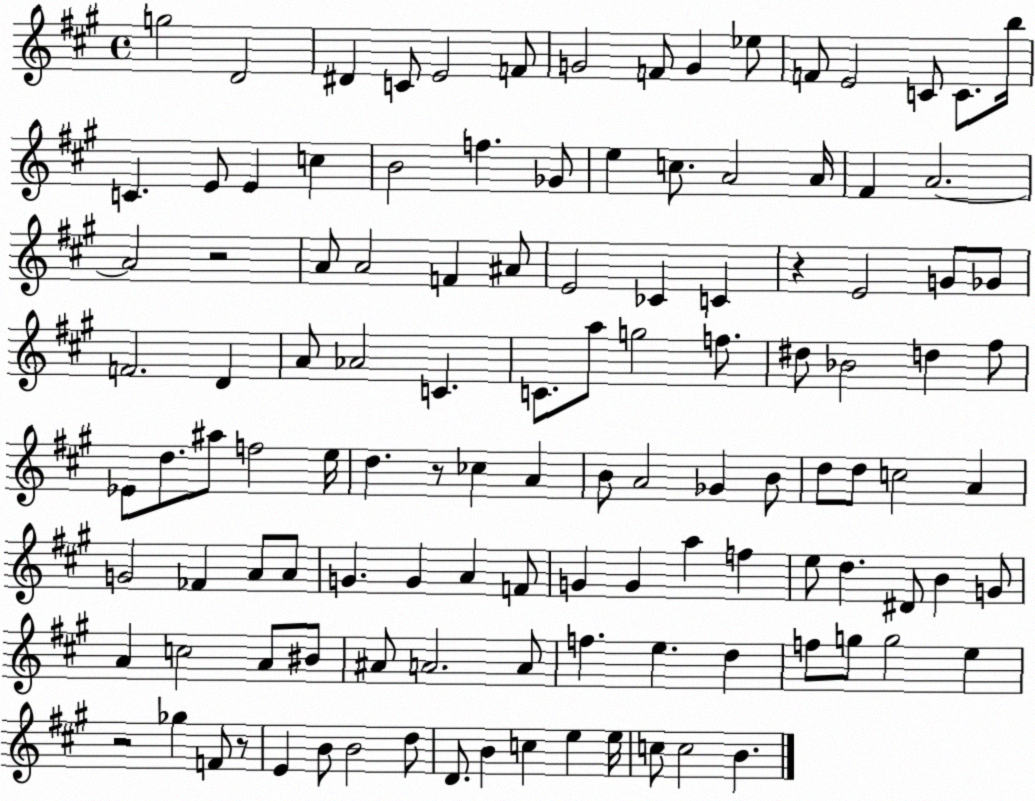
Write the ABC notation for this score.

X:1
T:
M:C
L:1/8
K:A
=g4 D4 | ^D2 =C E4 =F | =G4 =F =G2 _e | =F E4 =C =C3/2 b/2 |
=C3 E E2 =c2 | B4 =f3 _G | e2 =c3/2 A4 A/2 | F2 A6- |
A4 z4 | A A4 =F2 ^A | E4 _C2 =C2 | z2 E4 =G _G |
=F6 D2 | A _A4 =C3 | =C3/2 a =g4 =f3/2 | ^d _B4 =d2 f |
_E d3/2 ^a =f4 =e/2 | d3 z _c2 A2 | B A4 _G2 B | d d =c4 A2 |
=G4 _F2 A A | =G3 =G2 A2 =F | =G2 =G2 a2 =f2 | e d3 ^D B2 =G |
A2 =c4 A ^B | ^A =A6 =A | =f3 e3 d2 | =f =g =g4 e2 |
z4 _g2 =F z | E2 B B4 d | D3/2 B2 =c2 e2 e/2 | =c =c4 B3 |]